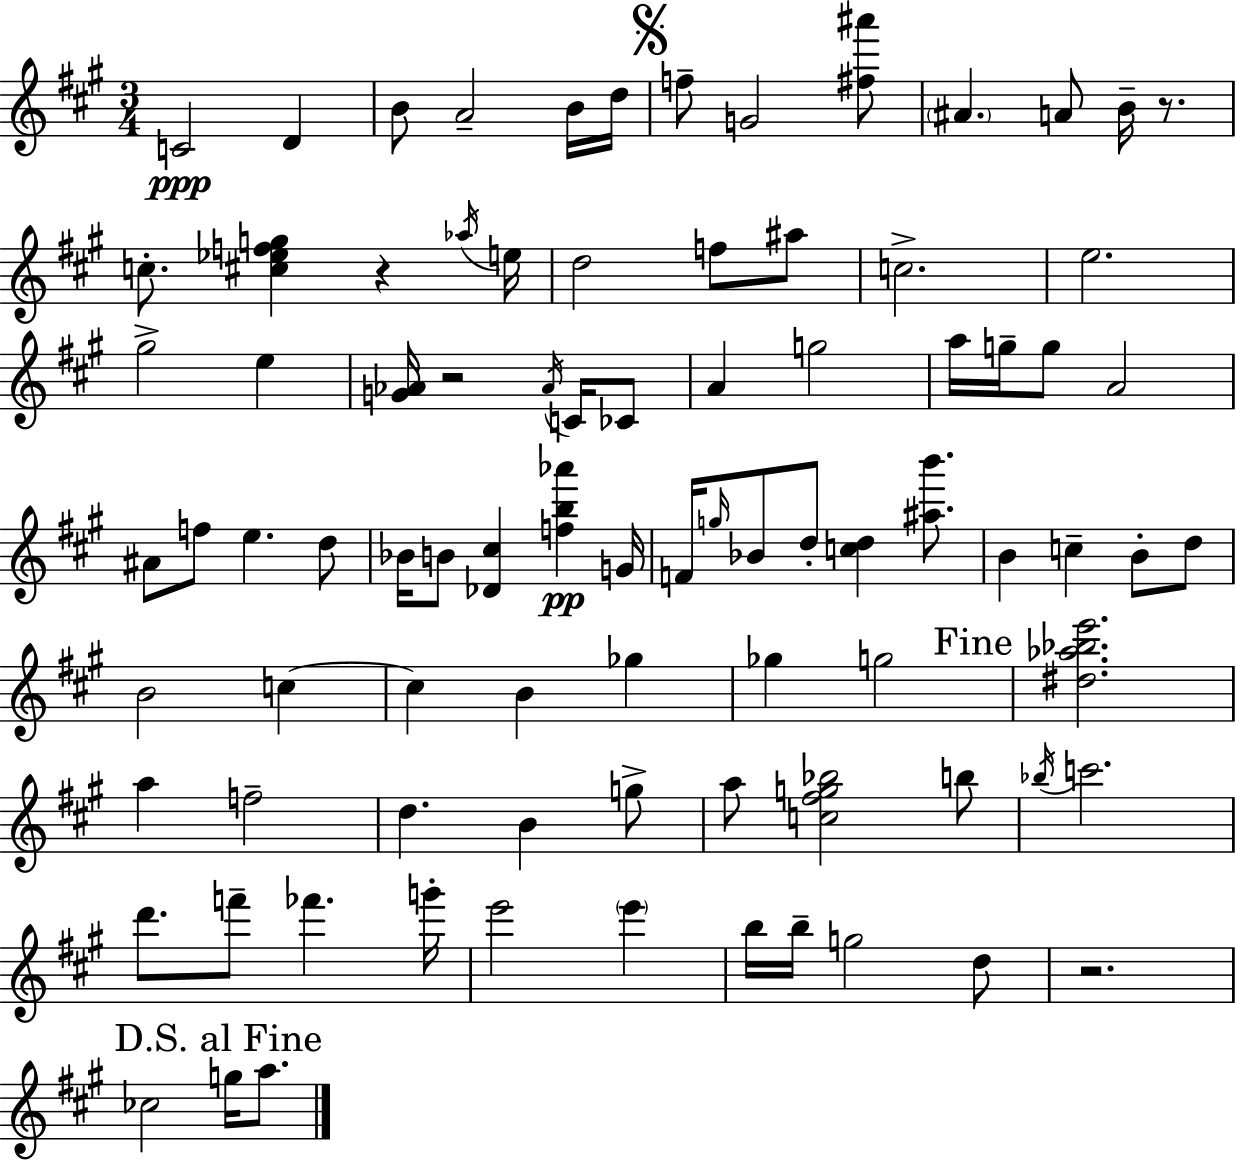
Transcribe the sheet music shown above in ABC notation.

X:1
T:
M:3/4
L:1/8
K:A
!ppp!=C4 D2 | B !tenuto!A4 B/2 d/2 !segno!| !tenuto!=f =G4 [^f^a'] | ^A3 =A !tenuto!B/2 z3/2 |
.=c3/2 [^c_e=f=g]2 z2 {/_a/2} =e/2 | d4 =f ^a | !accent!=c6 | e6 |
!accent!g4 e2 | [=G_A]/2 z4 {/_A/2} =C/2 _C | A2 =g4 | a/2 !tenuto!=g/2 =g A4 |
^A =f e3 d | _B/2 =B [_Dc]2 !pp![=f=b_a']2 =G/2 | =F/2 {=g/2} _B .d [=cd]2 [^a=b']3/2 | B2 !tenuto!=c2 .B d |
B4 =c2- | =c2 B2 _g2 | _g2 =g4 "^Fine"| [^d_a_be']6 |
a2 !tenuto!=f4 | d3 B2 !accent!=g | a [=cf=g_b]4 =b | {/_b/2} =c'6 |
d'3/2 !tenuto!=f' _f'3 .=g'/2 | e'4 e'2 | b/2 !tenuto!b/2 =g4 d | z6 |
_c4 =g/2 a3/2 "^D.S. al Fine"|]